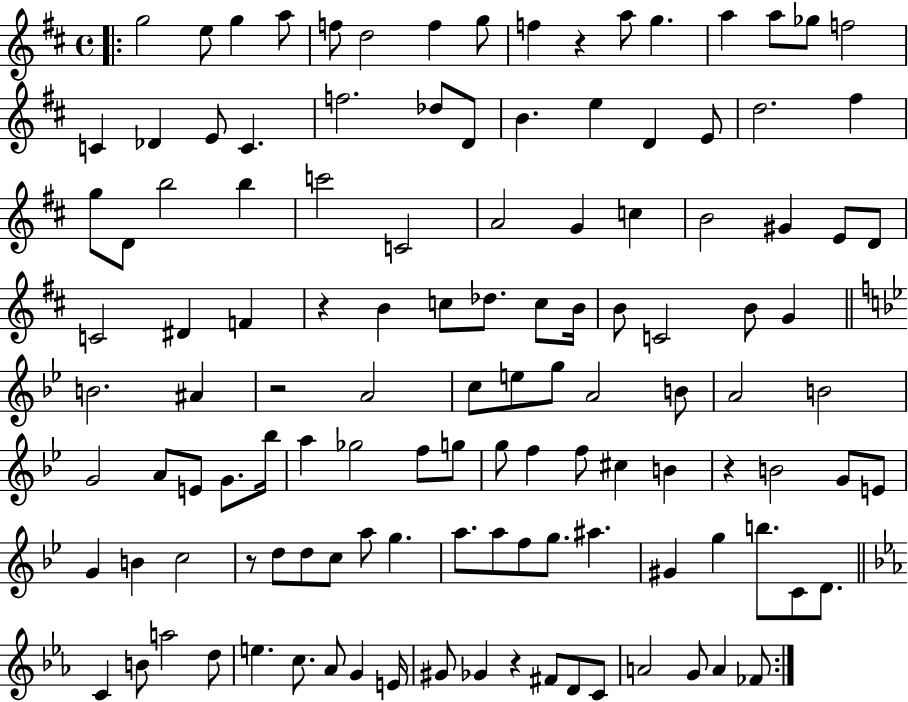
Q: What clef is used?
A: treble